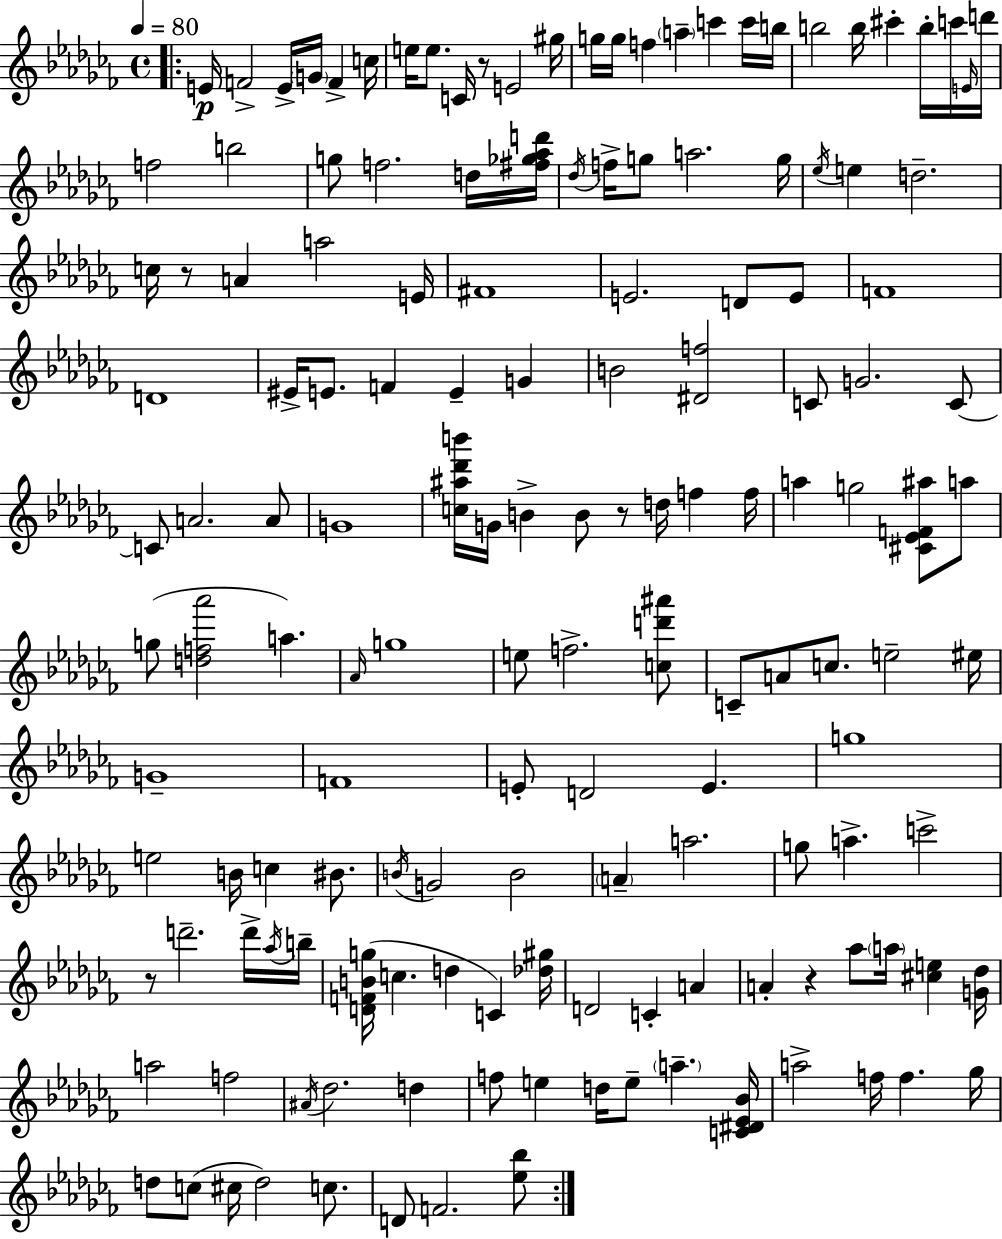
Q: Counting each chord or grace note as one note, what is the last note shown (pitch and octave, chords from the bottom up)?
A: [Eb5,Bb5]